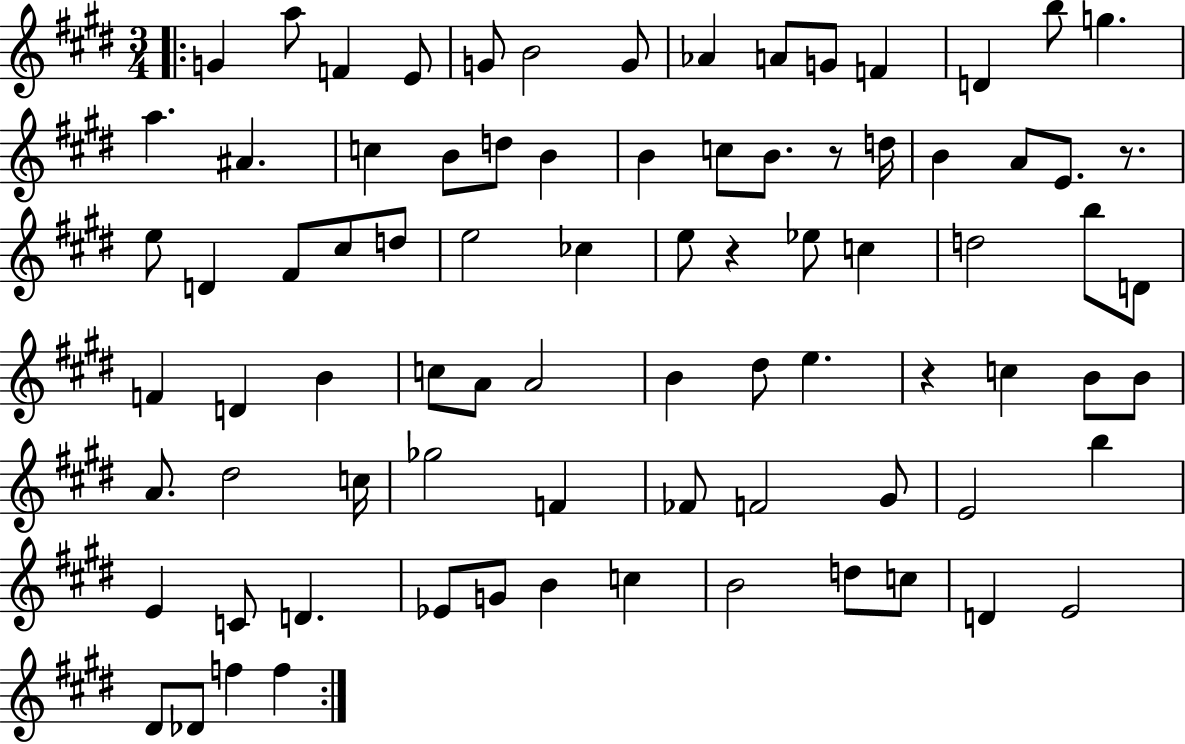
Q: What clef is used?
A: treble